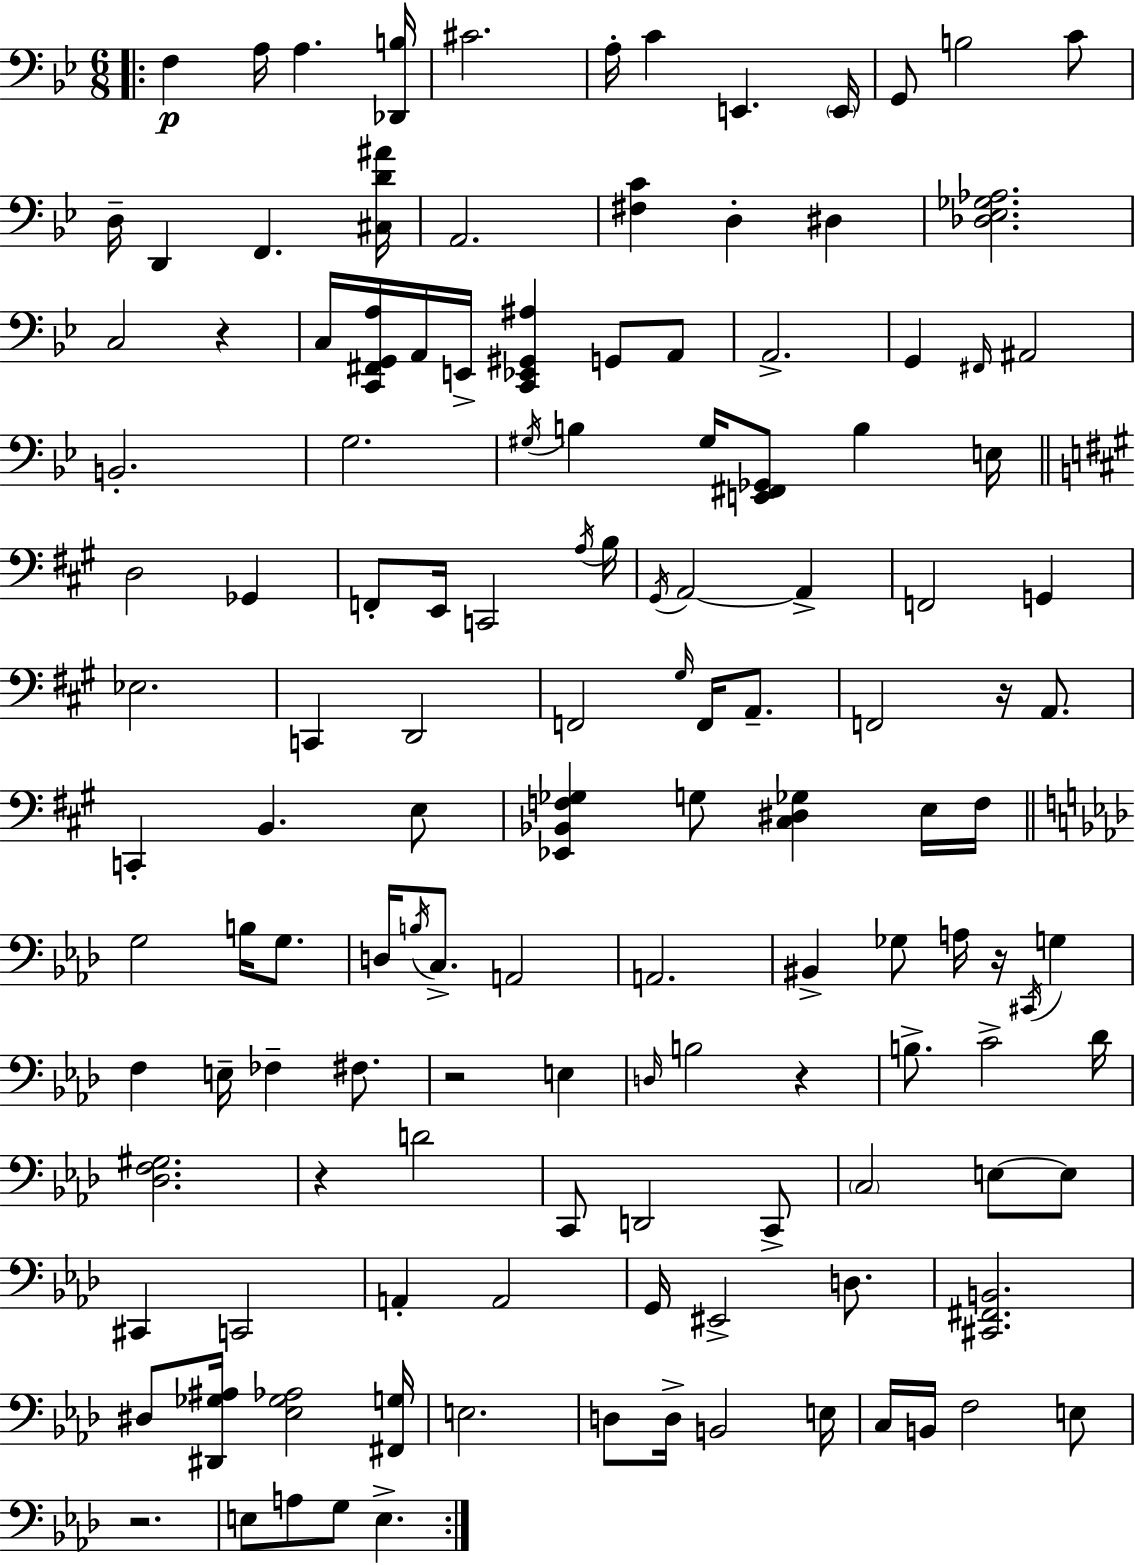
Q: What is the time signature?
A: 6/8